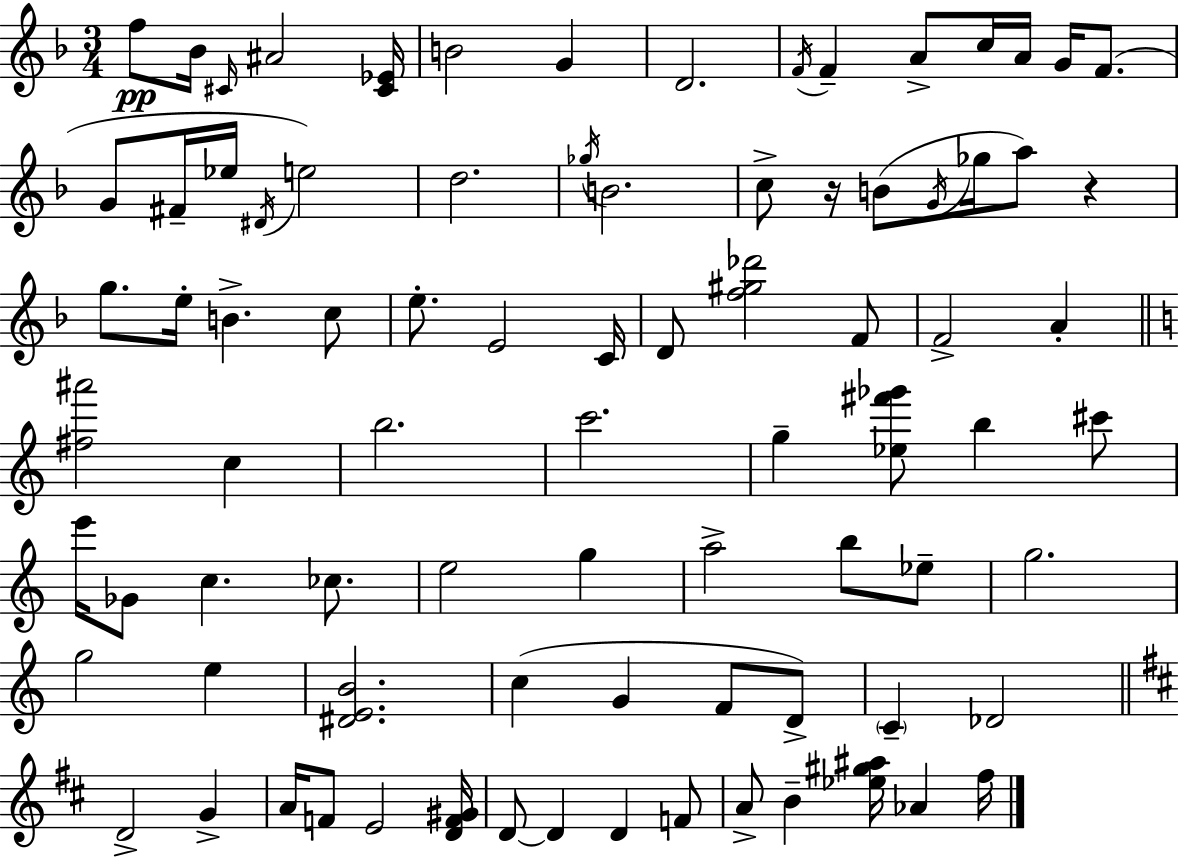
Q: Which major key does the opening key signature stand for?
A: F major